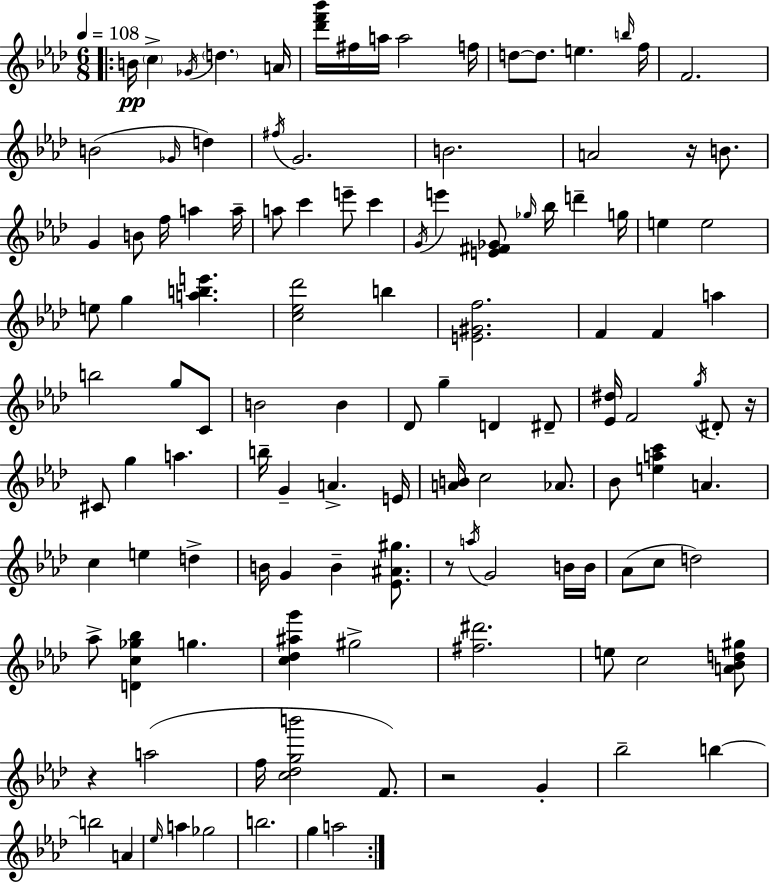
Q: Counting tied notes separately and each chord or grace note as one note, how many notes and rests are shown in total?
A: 120